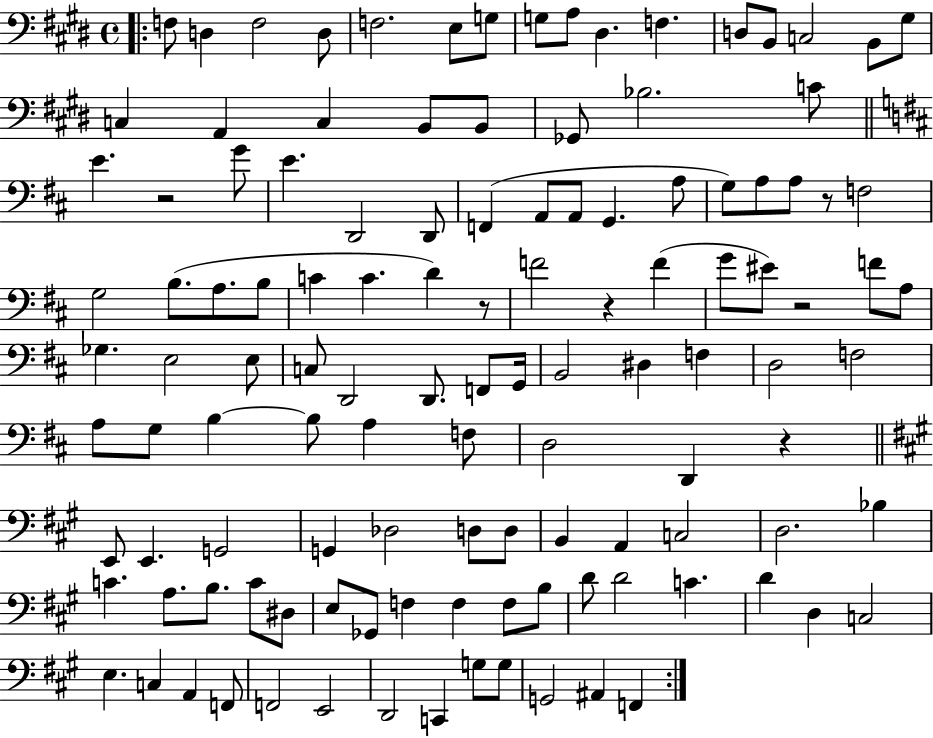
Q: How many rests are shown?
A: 6